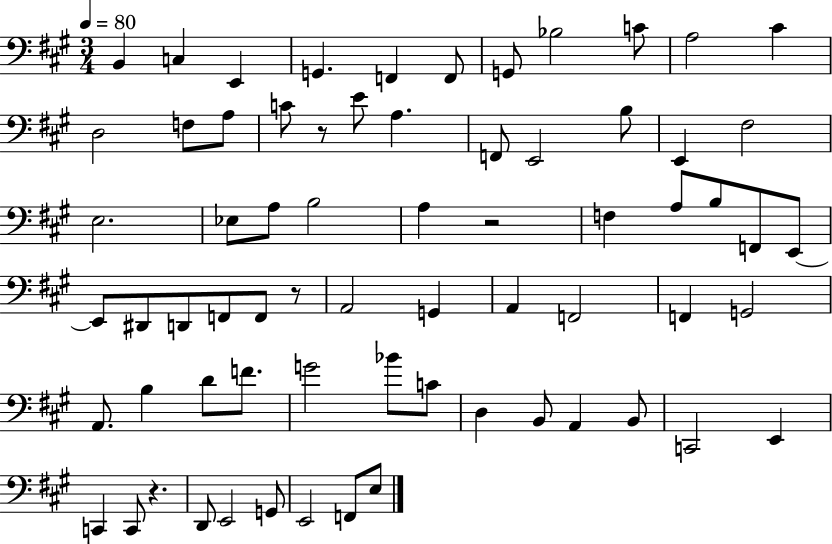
{
  \clef bass
  \numericTimeSignature
  \time 3/4
  \key a \major
  \tempo 4 = 80
  b,4 c4 e,4 | g,4. f,4 f,8 | g,8 bes2 c'8 | a2 cis'4 | \break d2 f8 a8 | c'8 r8 e'8 a4. | f,8 e,2 b8 | e,4 fis2 | \break e2. | ees8 a8 b2 | a4 r2 | f4 a8 b8 f,8 e,8~ | \break e,8 dis,8 d,8 f,8 f,8 r8 | a,2 g,4 | a,4 f,2 | f,4 g,2 | \break a,8. b4 d'8 f'8. | g'2 bes'8 c'8 | d4 b,8 a,4 b,8 | c,2 e,4 | \break c,4 c,8 r4. | d,8 e,2 g,8 | e,2 f,8 e8 | \bar "|."
}